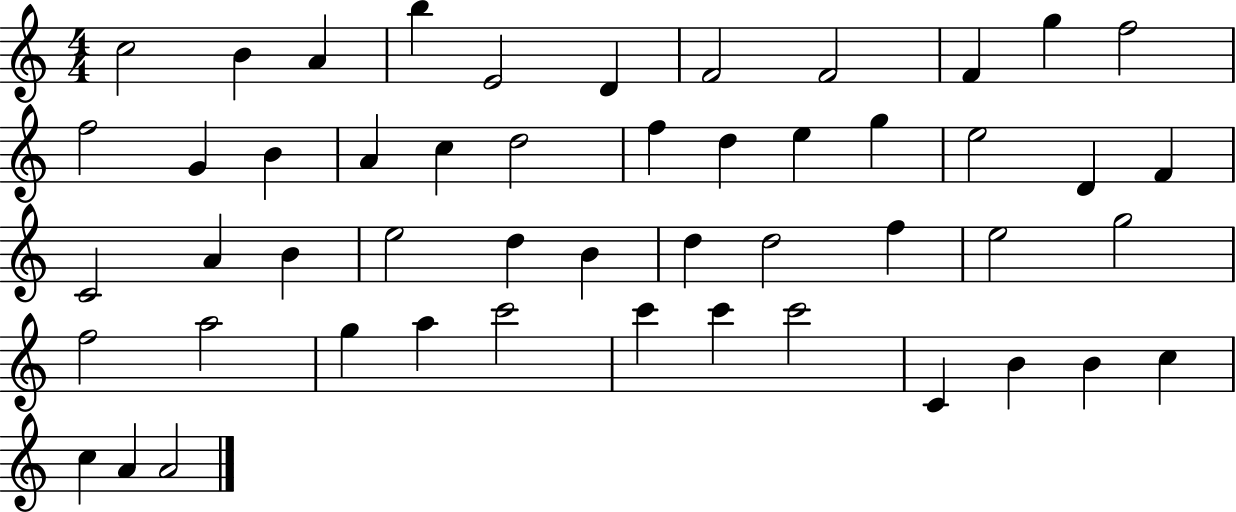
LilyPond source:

{
  \clef treble
  \numericTimeSignature
  \time 4/4
  \key c \major
  c''2 b'4 a'4 | b''4 e'2 d'4 | f'2 f'2 | f'4 g''4 f''2 | \break f''2 g'4 b'4 | a'4 c''4 d''2 | f''4 d''4 e''4 g''4 | e''2 d'4 f'4 | \break c'2 a'4 b'4 | e''2 d''4 b'4 | d''4 d''2 f''4 | e''2 g''2 | \break f''2 a''2 | g''4 a''4 c'''2 | c'''4 c'''4 c'''2 | c'4 b'4 b'4 c''4 | \break c''4 a'4 a'2 | \bar "|."
}